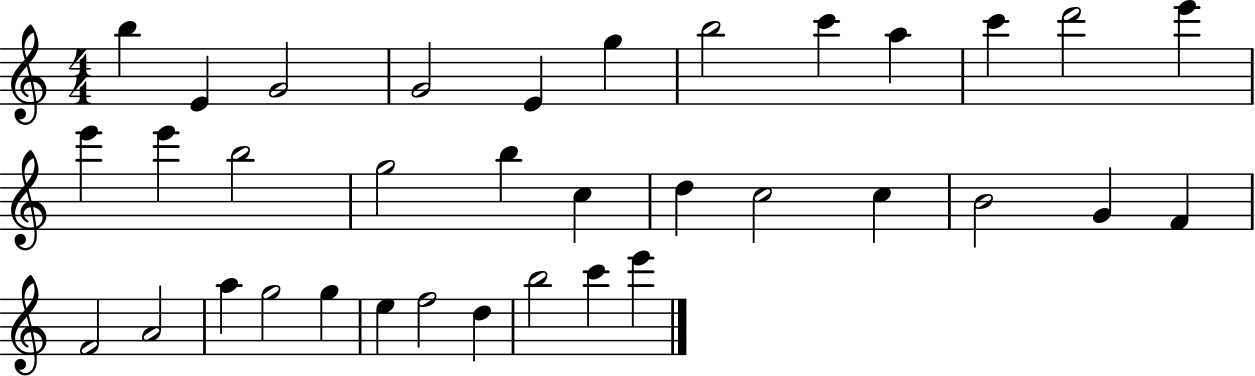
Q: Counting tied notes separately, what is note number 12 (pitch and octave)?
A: E6